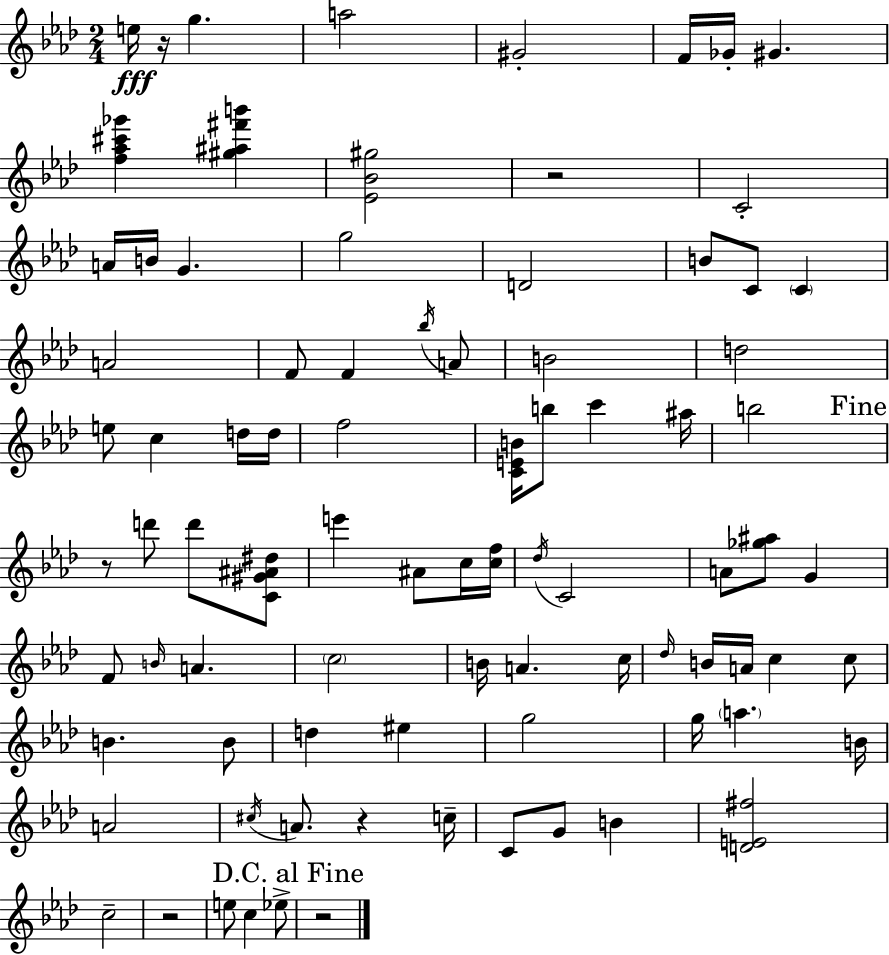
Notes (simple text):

E5/s R/s G5/q. A5/h G#4/h F4/s Gb4/s G#4/q. [F5,Ab5,C#6,Gb6]/q [G#5,A#5,F#6,B6]/q [Eb4,Bb4,G#5]/h R/h C4/h A4/s B4/s G4/q. G5/h D4/h B4/e C4/e C4/q A4/h F4/e F4/q {Bb5/s} A4/e B4/h D5/h E5/e C5/q D5/s D5/s F5/h [C4,E4,B4]/s B5/e C6/q A#5/s B5/h R/e D6/e D6/e [C4,G#4,A#4,D#5]/e E6/q A#4/e C5/s [C5,F5]/s {Db5/s} C4/h A4/e [Gb5,A#5]/e G4/q F4/e {B4/s} A4/q. C5/h B4/s A4/q. C5/s {Db5/s} B4/s A4/s C5/q C5/e B4/q. B4/e D5/q E#5/q G5/h G5/s A5/q. B4/s A4/h {C#5/s} A4/e. R/q C5/s C4/e G4/e B4/q [D4,E4,F#5]/h C5/h R/h E5/e C5/q Eb5/e R/h